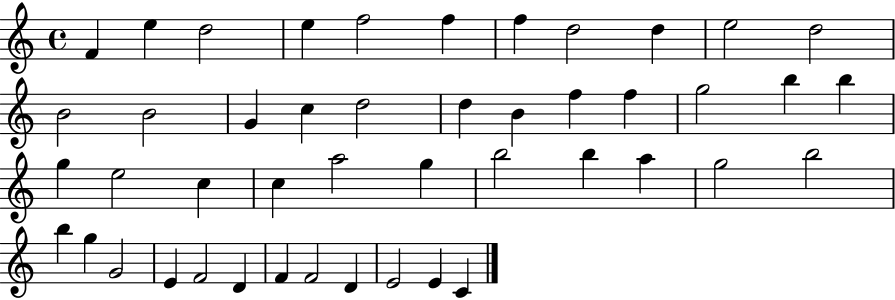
F4/q E5/q D5/h E5/q F5/h F5/q F5/q D5/h D5/q E5/h D5/h B4/h B4/h G4/q C5/q D5/h D5/q B4/q F5/q F5/q G5/h B5/q B5/q G5/q E5/h C5/q C5/q A5/h G5/q B5/h B5/q A5/q G5/h B5/h B5/q G5/q G4/h E4/q F4/h D4/q F4/q F4/h D4/q E4/h E4/q C4/q